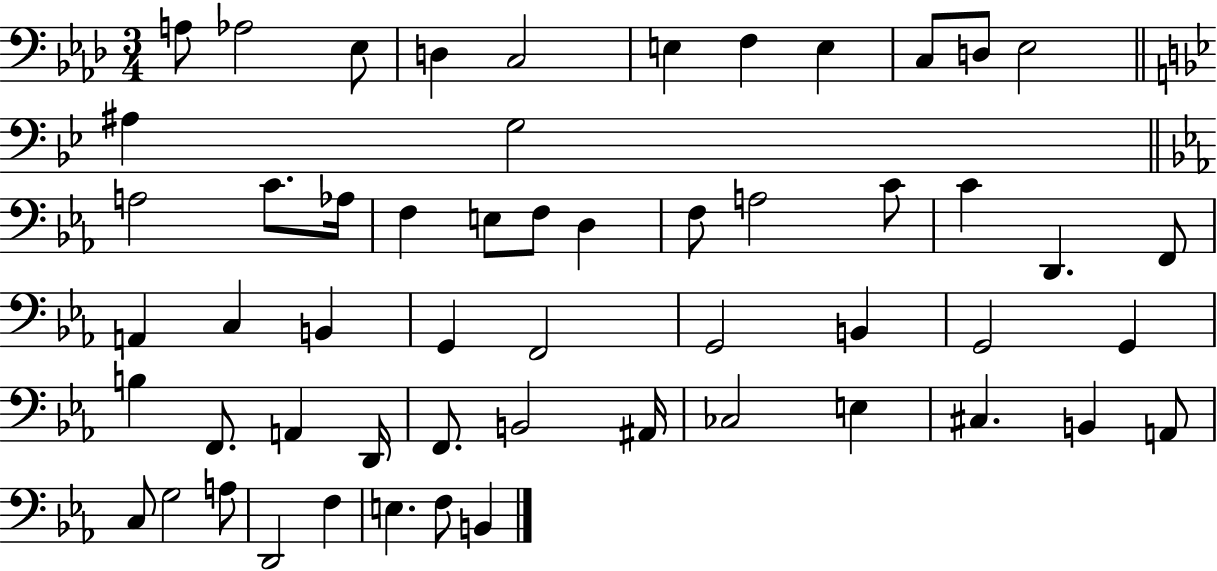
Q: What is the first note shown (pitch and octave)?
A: A3